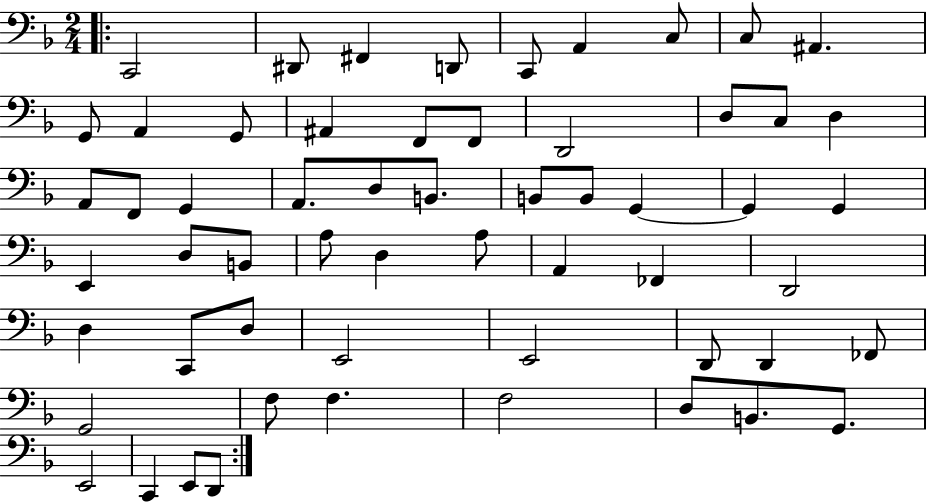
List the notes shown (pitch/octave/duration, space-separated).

C2/h D#2/e F#2/q D2/e C2/e A2/q C3/e C3/e A#2/q. G2/e A2/q G2/e A#2/q F2/e F2/e D2/h D3/e C3/e D3/q A2/e F2/e G2/q A2/e. D3/e B2/e. B2/e B2/e G2/q G2/q G2/q E2/q D3/e B2/e A3/e D3/q A3/e A2/q Fb2/q D2/h D3/q C2/e D3/e E2/h E2/h D2/e D2/q Fb2/e G2/h F3/e F3/q. F3/h D3/e B2/e. G2/e. E2/h C2/q E2/e D2/e